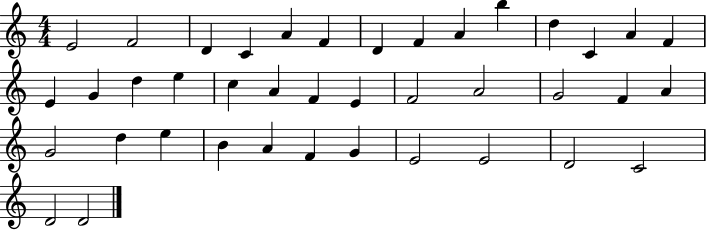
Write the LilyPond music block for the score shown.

{
  \clef treble
  \numericTimeSignature
  \time 4/4
  \key c \major
  e'2 f'2 | d'4 c'4 a'4 f'4 | d'4 f'4 a'4 b''4 | d''4 c'4 a'4 f'4 | \break e'4 g'4 d''4 e''4 | c''4 a'4 f'4 e'4 | f'2 a'2 | g'2 f'4 a'4 | \break g'2 d''4 e''4 | b'4 a'4 f'4 g'4 | e'2 e'2 | d'2 c'2 | \break d'2 d'2 | \bar "|."
}